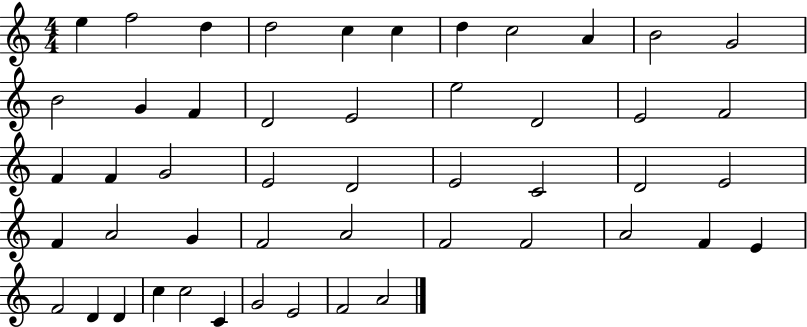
E5/q F5/h D5/q D5/h C5/q C5/q D5/q C5/h A4/q B4/h G4/h B4/h G4/q F4/q D4/h E4/h E5/h D4/h E4/h F4/h F4/q F4/q G4/h E4/h D4/h E4/h C4/h D4/h E4/h F4/q A4/h G4/q F4/h A4/h F4/h F4/h A4/h F4/q E4/q F4/h D4/q D4/q C5/q C5/h C4/q G4/h E4/h F4/h A4/h